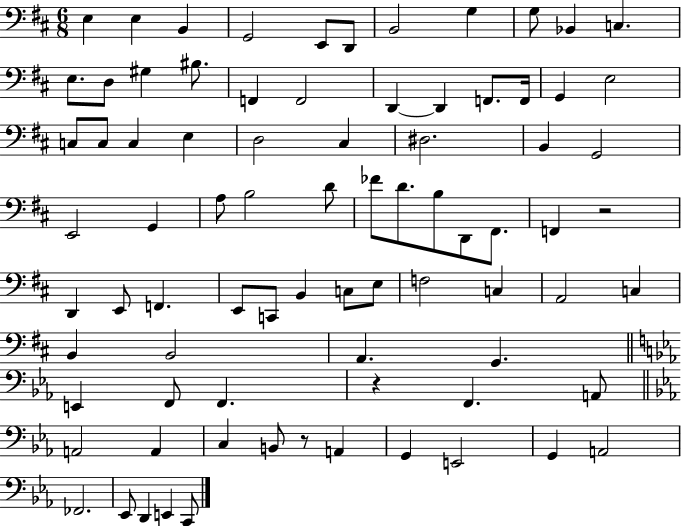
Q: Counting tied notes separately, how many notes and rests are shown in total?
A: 81